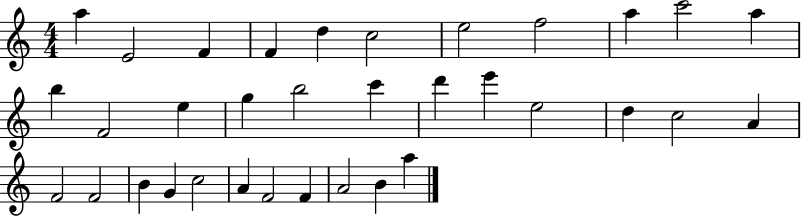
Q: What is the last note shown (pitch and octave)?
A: A5